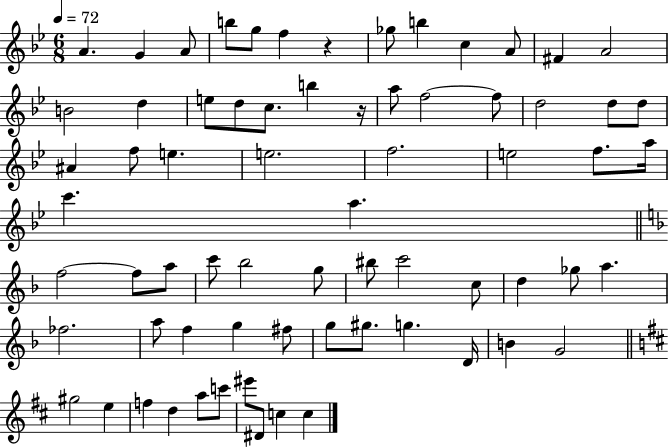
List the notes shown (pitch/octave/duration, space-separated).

A4/q. G4/q A4/e B5/e G5/e F5/q R/q Gb5/e B5/q C5/q A4/e F#4/q A4/h B4/h D5/q E5/e D5/e C5/e. B5/q R/s A5/e F5/h F5/e D5/h D5/e D5/e A#4/q F5/e E5/q. E5/h. F5/h. E5/h F5/e. A5/s C6/q. A5/q. F5/h F5/e A5/e C6/e Bb5/h G5/e B#5/e C6/h C5/e D5/q Gb5/e A5/q. Fb5/h. A5/e F5/q G5/q F#5/e G5/e G#5/e. G5/q. D4/s B4/q G4/h G#5/h E5/q F5/q D5/q A5/e C6/e E#6/e D#4/e C5/q C5/q